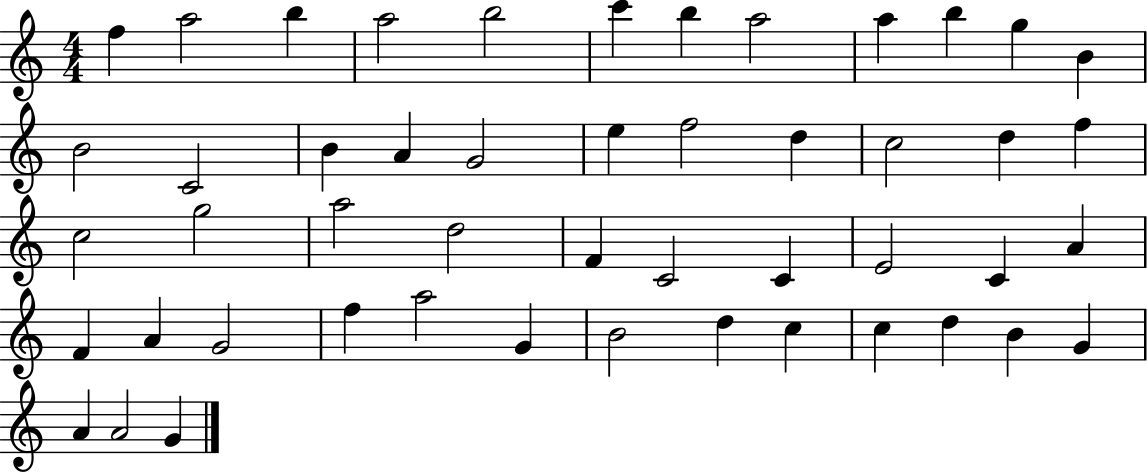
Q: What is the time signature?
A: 4/4